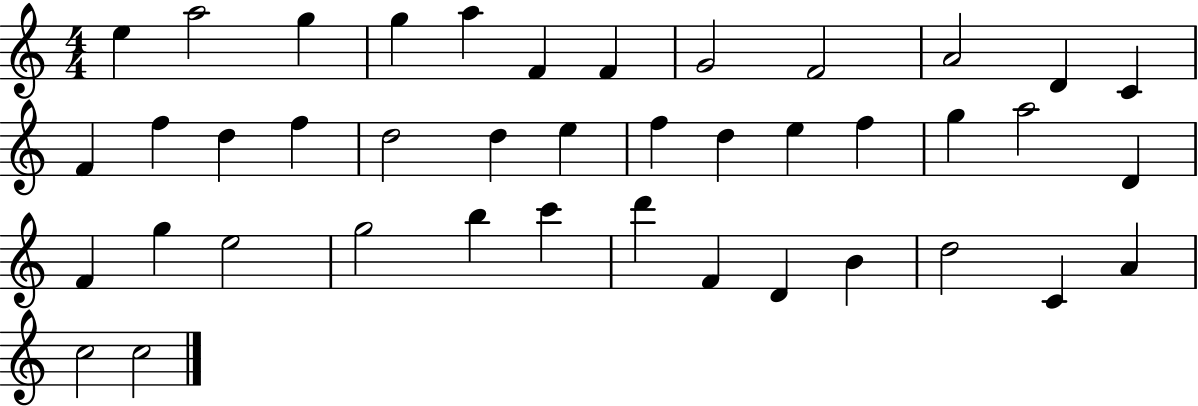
E5/q A5/h G5/q G5/q A5/q F4/q F4/q G4/h F4/h A4/h D4/q C4/q F4/q F5/q D5/q F5/q D5/h D5/q E5/q F5/q D5/q E5/q F5/q G5/q A5/h D4/q F4/q G5/q E5/h G5/h B5/q C6/q D6/q F4/q D4/q B4/q D5/h C4/q A4/q C5/h C5/h